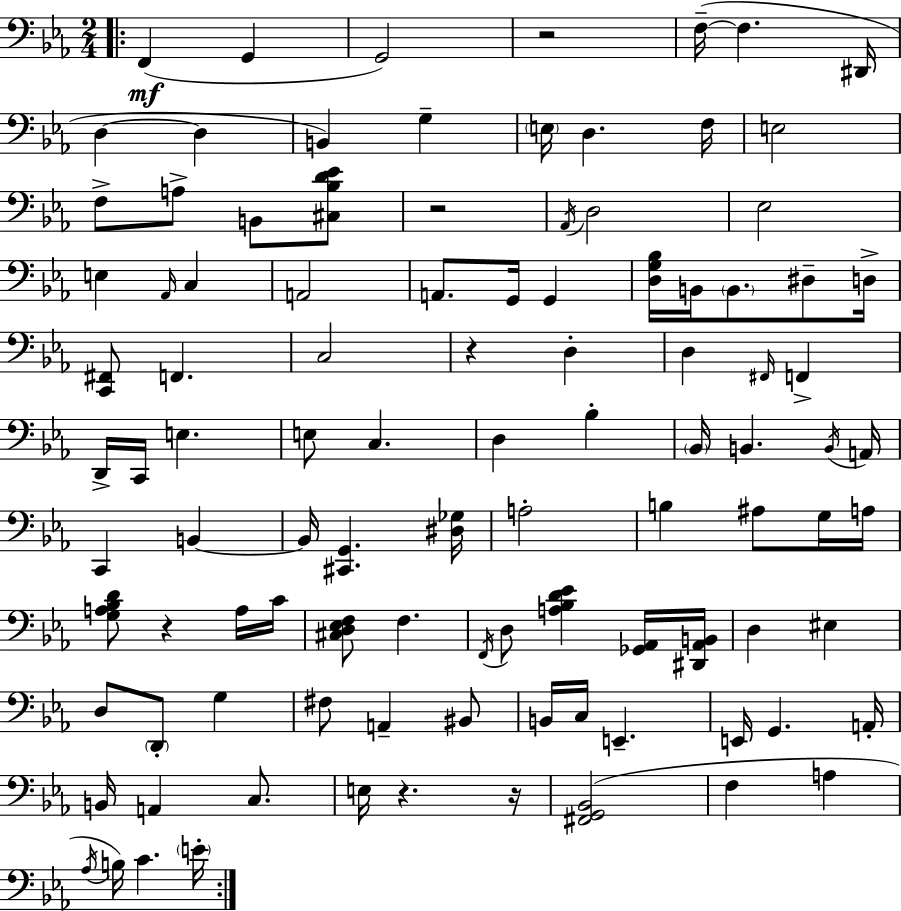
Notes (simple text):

F2/q G2/q G2/h R/h F3/s F3/q. D#2/s D3/q D3/q B2/q G3/q E3/s D3/q. F3/s E3/h F3/e A3/e B2/e [C#3,Bb3,D4,Eb4]/e R/h {Ab2/s} D3/h Eb3/h E3/q {Ab2/s} C3/q A2/h A2/e. G2/s G2/q [D3,G3,Bb3]/s B2/s B2/e. D#3/e D3/s [C2,F#2]/e F2/q. C3/h R/q D3/q D3/q {F#2/s} F2/q D2/s C2/s E3/q. E3/e C3/q. D3/q Bb3/q Bb2/s B2/q. {B2/s} A2/s C2/q B2/q B2/s [C#2,G2]/q. [D#3,Gb3]/s A3/h B3/q A#3/e G3/s A3/s [G3,A3,Bb3,D4]/e R/q A3/s C4/s [C#3,D3,Eb3,F3]/e F3/q. {F2/s} D3/e [A3,Bb3,D4,Eb4]/q [Gb2,Ab2]/s [D#2,Ab2,B2]/s D3/q E#3/q D3/e D2/e G3/q F#3/e A2/q B#2/e B2/s C3/s E2/q. E2/s G2/q. A2/s B2/s A2/q C3/e. E3/s R/q. R/s [F#2,G2,Bb2]/h F3/q A3/q {Ab3/s} B3/s C4/q. E4/s